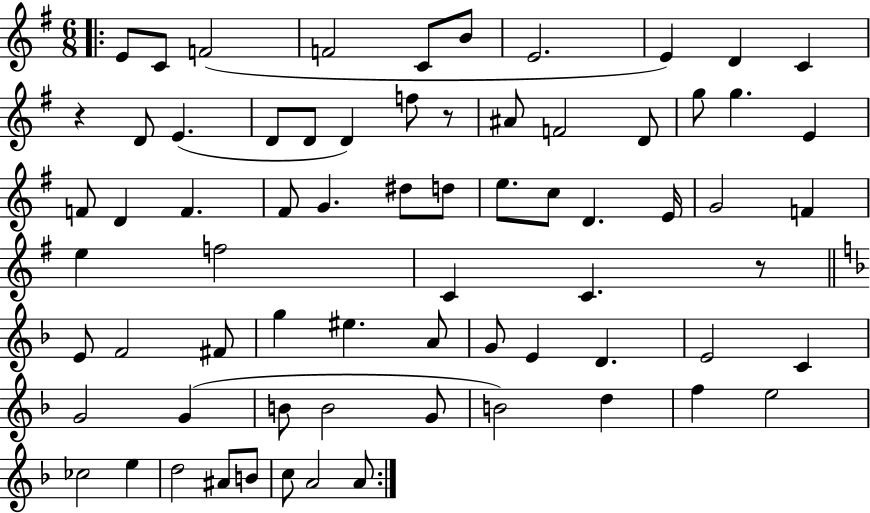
{
  \clef treble
  \numericTimeSignature
  \time 6/8
  \key g \major
  \repeat volta 2 { \bar ".|:" e'8 c'8 f'2( | f'2 c'8 b'8 | e'2. | e'4) d'4 c'4 | \break r4 d'8 e'4.( | d'8 d'8 d'4) f''8 r8 | ais'8 f'2 d'8 | g''8 g''4. e'4 | \break f'8 d'4 f'4. | fis'8 g'4. dis''8 d''8 | e''8. c''8 d'4. e'16 | g'2 f'4 | \break e''4 f''2 | c'4 c'4. r8 | \bar "||" \break \key d \minor e'8 f'2 fis'8 | g''4 eis''4. a'8 | g'8 e'4 d'4. | e'2 c'4 | \break g'2 g'4( | b'8 b'2 g'8 | b'2) d''4 | f''4 e''2 | \break ces''2 e''4 | d''2 ais'8 b'8 | c''8 a'2 a'8 | }
}